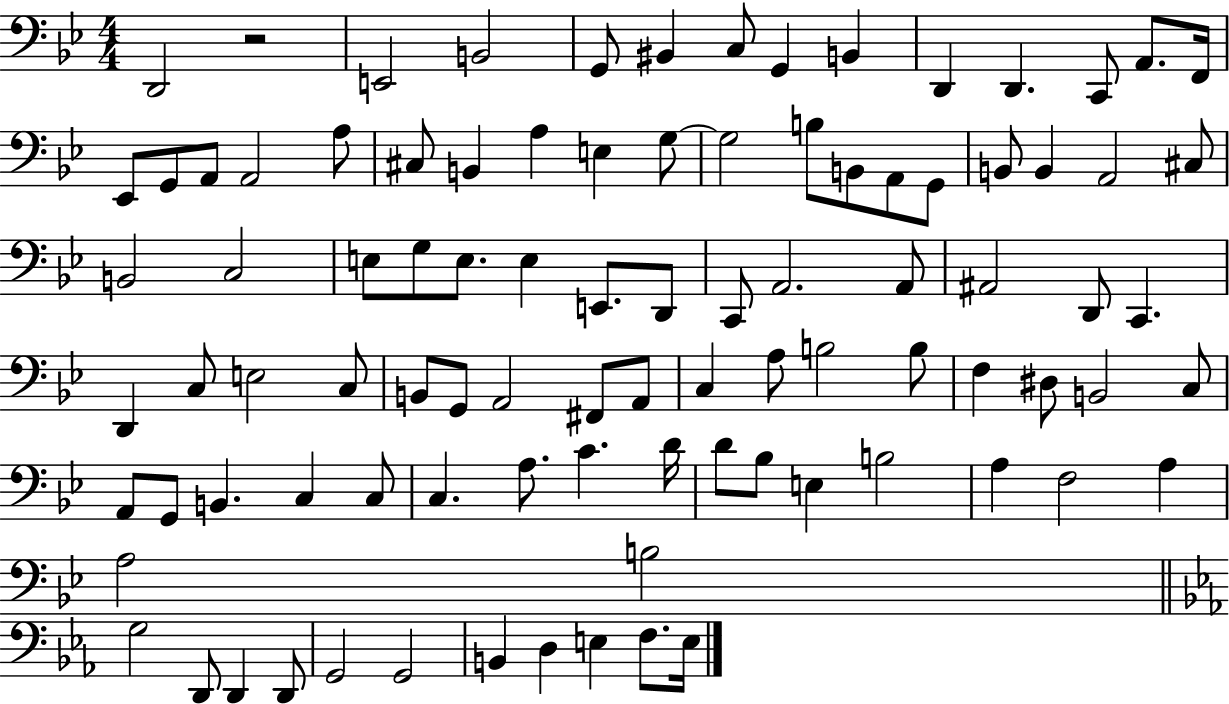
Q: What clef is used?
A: bass